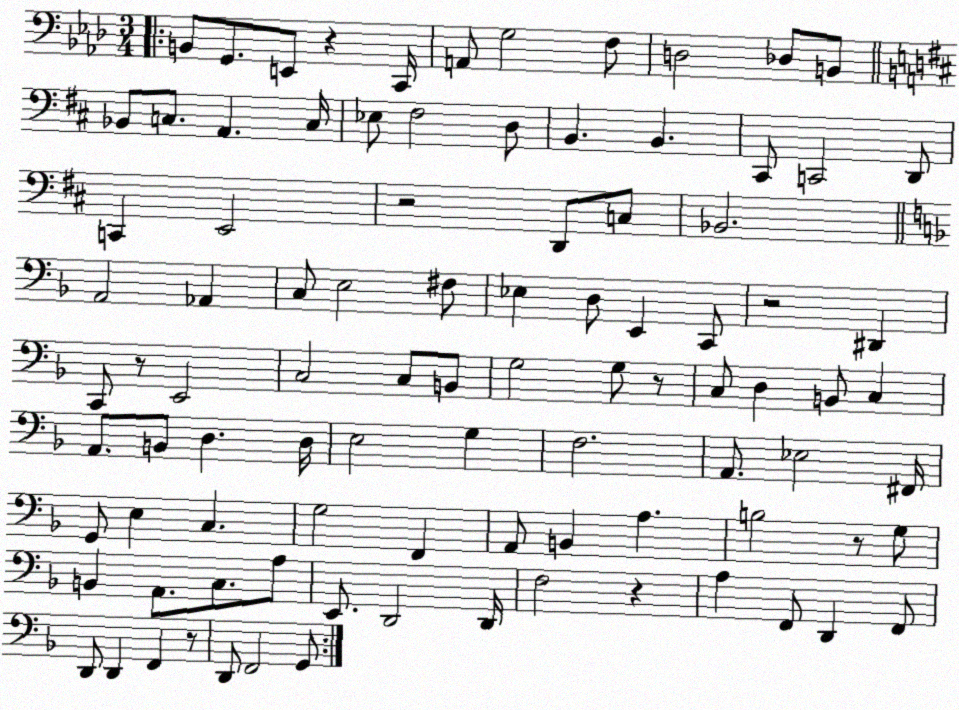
X:1
T:
M:3/4
L:1/8
K:Ab clef=bass
|: =B,, G,,3/2 =E,, z2 C,,/2 | =A,, G,4 F, | =D,4 _D, =B,, ||
K:D clef=bass
_B,, =C,3/2 A,,3 =C,/2 | _E, F,4 D, | B,,3 B,,3 | C,, =C,,4 D,, |
=C,,2 E,,4 | z4 D,, =C, | _B,,6 ||
K:F clef=bass
A,,4 _A,,2 | C, E,4 ^F, | _E,2 D, =E,,2 C,, | z4 ^D,,2 |
C,, z E,,4 | C,4 C, =B,, | G,4 G, z | C, D,2 =B,, C,2 |
A,,3/2 =B,, D,3 D,/2 | E,4 G,2 | F,6 | A,,3/2 _E,4 ^F,,/2 |
G,, E,2 C,3 | G,4 F,,2 | A,, =B,,2 A,3 | =B,4 z G, |
=B,,2 A,,3/2 C,3/2 A, | E,,3/2 D,,4 D,,/2 | F,4 z2 | A,2 F,, D,,2 F,, |
D,, D,,2 F,,2 z | D,, F,,4 G,, :|